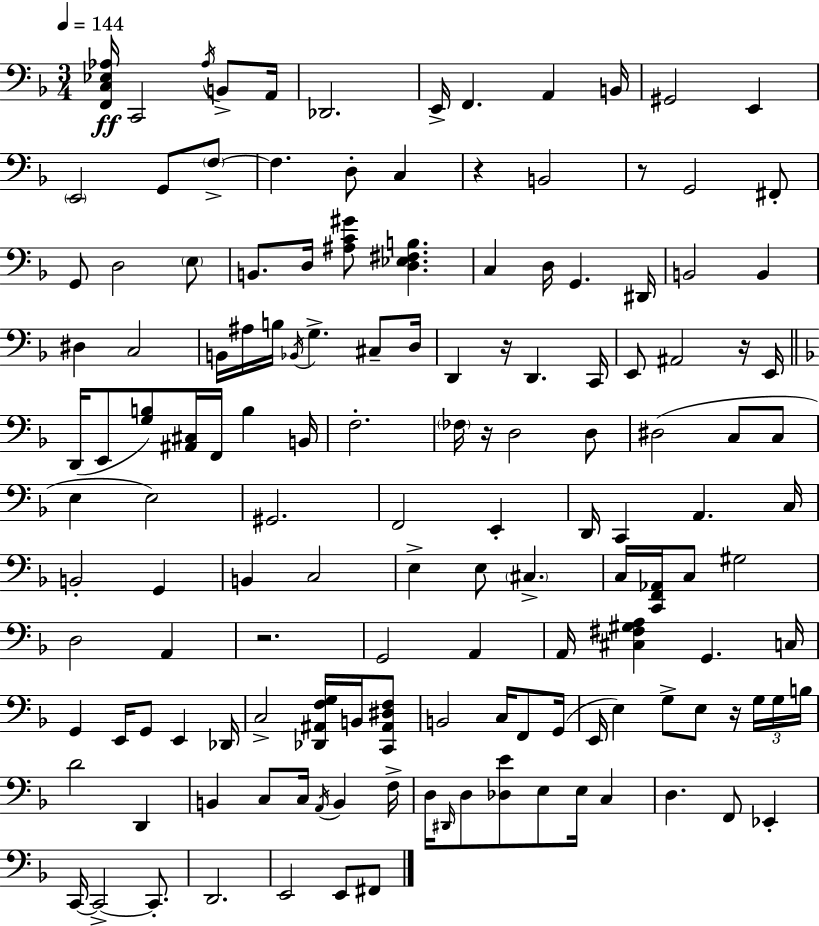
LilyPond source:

{
  \clef bass
  \numericTimeSignature
  \time 3/4
  \key d \minor
  \tempo 4 = 144
  <f, c ees aes>16\ff c,2 \acciaccatura { aes16 } b,8-> a,16 | des,2. | e,16-> f,4. a,4 b,16 | gis,2 e,4 | \break \parenthesize e,2 g,8 \parenthesize f8->~ | f4. d8-. c4 | r4 b,2 | r8 g,2 fis,8-. | \break g,8 d2 \parenthesize e8 | b,8. d16 <ais c' gis'>8 <d ees fis b>4. | c4 d16 g,4. dis,16 | b,2 b,4 | \break dis4 c2 | b,16 ais16 b16 \acciaccatura { bes,16 } g4.-> cis8-- d16 | d,4 r16 d,4. c,16 | e,8 ais,2 r16 e,16 | \break \bar "||" \break \key f \major d,16( e,8 <g b>8) <ais, cis>16 f,16 b4 b,16 | f2.-. | \parenthesize fes16 r16 d2 d8 | dis2( c8 c8 | \break e4 e2) | gis,2. | f,2 e,4-. | d,16 c,4 a,4. c16 | \break b,2-. g,4 | b,4 c2 | e4-> e8 \parenthesize cis4.-> | c16 <c, f, aes,>16 c8 gis2 | \break d2 a,4 | r2. | g,2 a,4 | a,16 <cis fis gis a>4 g,4. c16 | \break g,4 e,16 g,8 e,4 des,16 | c2-> <des, ais, f g>16 b,16 <c, ais, dis f>8 | b,2 c16 f,8 g,16( | e,16 e4) g8-> e8 r16 \tuplet 3/2 { g16 g16 b16 } | \break d'2 d,4 | b,4 c8 c16 \acciaccatura { a,16 } b,4 f16-> | d16 \grace { dis,16 } d8 <des e'>8 e8 e16 c4 | d4. f,8 ees,4-. | \break c,16~ c,2->~ c,8.-. | d,2. | e,2 e,8 fis,8 | \bar "|."
}